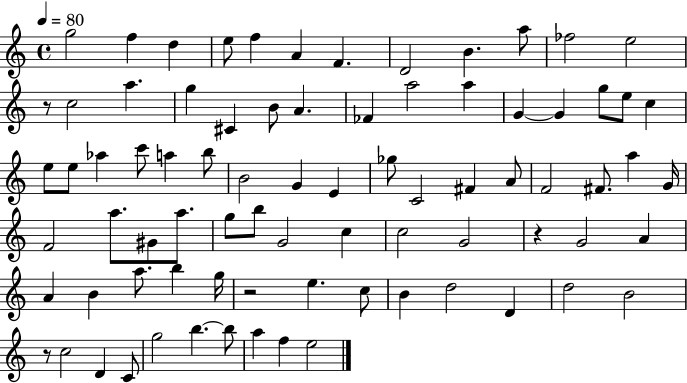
G5/h F5/q D5/q E5/e F5/q A4/q F4/q. D4/h B4/q. A5/e Fb5/h E5/h R/e C5/h A5/q. G5/q C#4/q B4/e A4/q. Fb4/q A5/h A5/q G4/q G4/q G5/e E5/e C5/q E5/e E5/e Ab5/q C6/e A5/q B5/e B4/h G4/q E4/q Gb5/e C4/h F#4/q A4/e F4/h F#4/e. A5/q G4/s F4/h A5/e. G#4/e A5/e. G5/e B5/e G4/h C5/q C5/h G4/h R/q G4/h A4/q A4/q B4/q A5/e. B5/q G5/s R/h E5/q. C5/e B4/q D5/h D4/q D5/h B4/h R/e C5/h D4/q C4/e G5/h B5/q. B5/e A5/q F5/q E5/h